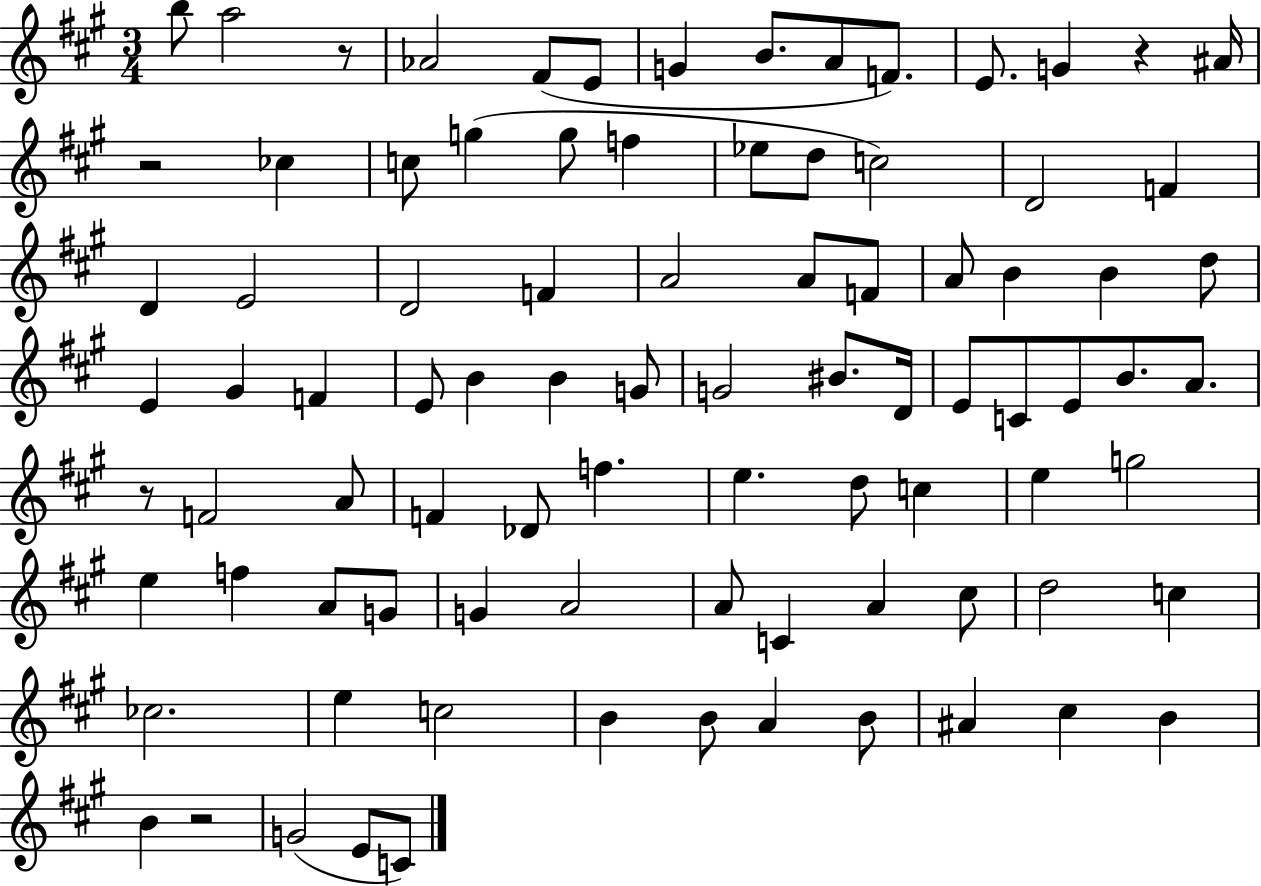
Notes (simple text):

B5/e A5/h R/e Ab4/h F#4/e E4/e G4/q B4/e. A4/e F4/e. E4/e. G4/q R/q A#4/s R/h Cb5/q C5/e G5/q G5/e F5/q Eb5/e D5/e C5/h D4/h F4/q D4/q E4/h D4/h F4/q A4/h A4/e F4/e A4/e B4/q B4/q D5/e E4/q G#4/q F4/q E4/e B4/q B4/q G4/e G4/h B#4/e. D4/s E4/e C4/e E4/e B4/e. A4/e. R/e F4/h A4/e F4/q Db4/e F5/q. E5/q. D5/e C5/q E5/q G5/h E5/q F5/q A4/e G4/e G4/q A4/h A4/e C4/q A4/q C#5/e D5/h C5/q Cb5/h. E5/q C5/h B4/q B4/e A4/q B4/e A#4/q C#5/q B4/q B4/q R/h G4/h E4/e C4/e